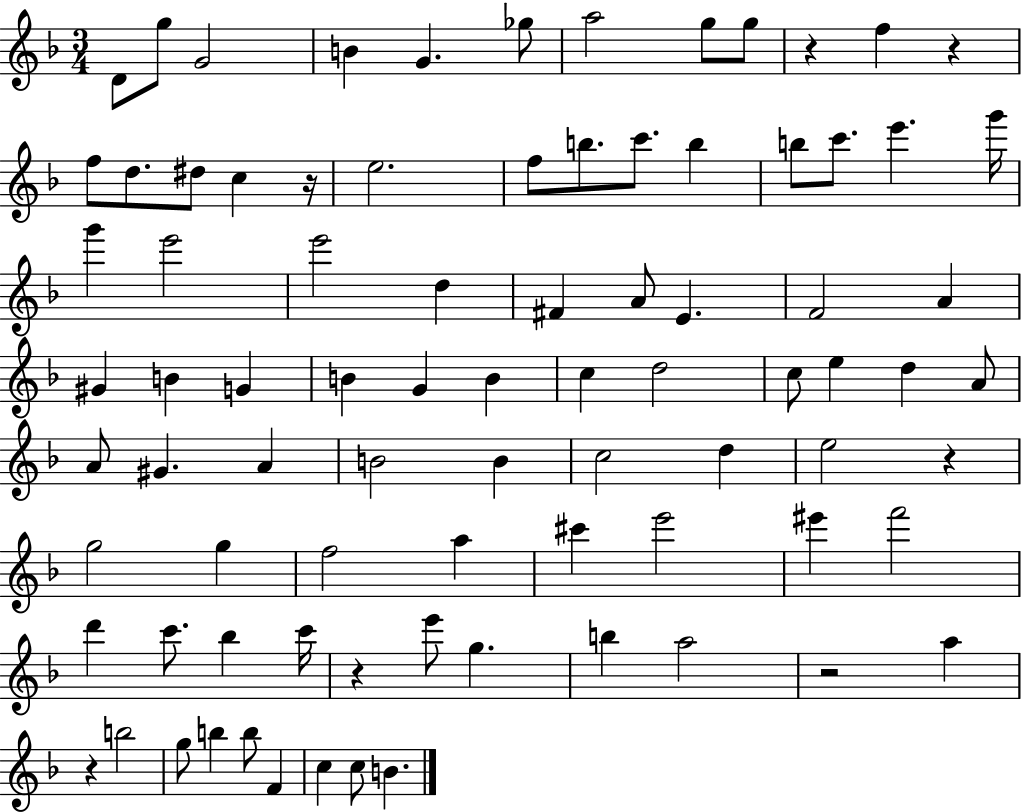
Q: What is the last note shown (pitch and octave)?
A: B4